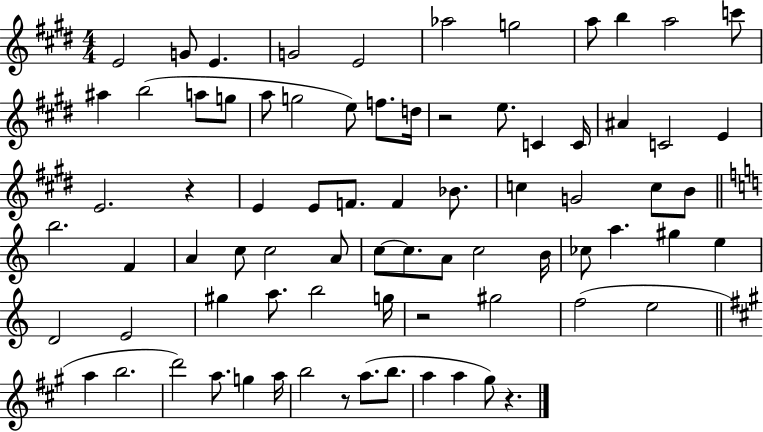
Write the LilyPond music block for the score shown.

{
  \clef treble
  \numericTimeSignature
  \time 4/4
  \key e \major
  e'2 g'8 e'4. | g'2 e'2 | aes''2 g''2 | a''8 b''4 a''2 c'''8 | \break ais''4 b''2( a''8 g''8 | a''8 g''2 e''8) f''8. d''16 | r2 e''8. c'4 c'16 | ais'4 c'2 e'4 | \break e'2. r4 | e'4 e'8 f'8. f'4 bes'8. | c''4 g'2 c''8 b'8 | \bar "||" \break \key a \minor b''2. f'4 | a'4 c''8 c''2 a'8 | c''8~ c''8. a'8 c''2 b'16 | ces''8 a''4. gis''4 e''4 | \break d'2 e'2 | gis''4 a''8. b''2 g''16 | r2 gis''2 | f''2( e''2 | \break \bar "||" \break \key a \major a''4 b''2. | d'''2) a''8. g''4 a''16 | b''2 r8 a''8.( b''8. | a''4 a''4 gis''8) r4. | \break \bar "|."
}